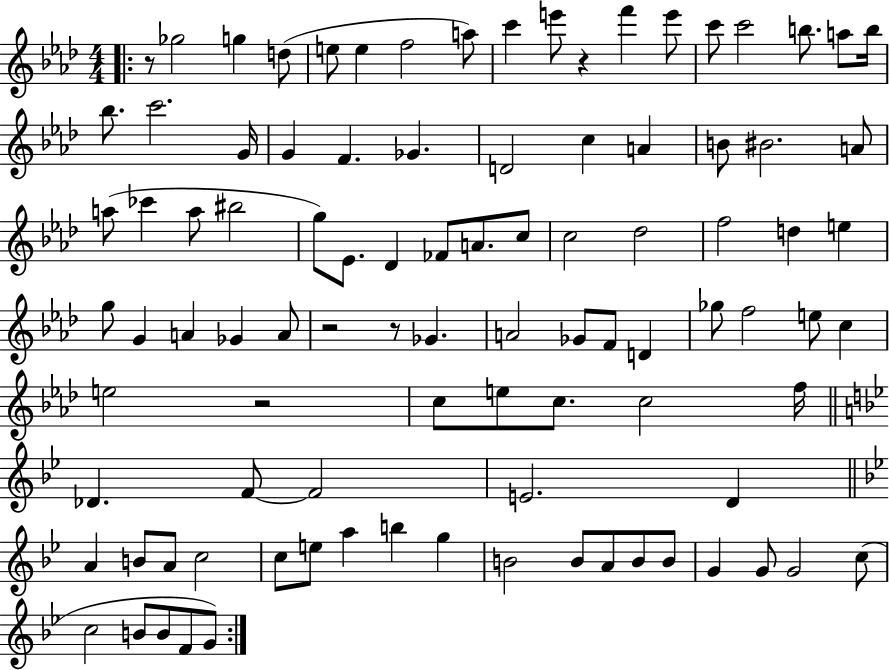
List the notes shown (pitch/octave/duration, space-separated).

R/e Gb5/h G5/q D5/e E5/e E5/q F5/h A5/e C6/q E6/e R/q F6/q E6/e C6/e C6/h B5/e. A5/e B5/s Bb5/e. C6/h. G4/s G4/q F4/q. Gb4/q. D4/h C5/q A4/q B4/e B#4/h. A4/e A5/e Cb6/q A5/e B#5/h G5/e Eb4/e. Db4/q Fb4/e A4/e. C5/e C5/h Db5/h F5/h D5/q E5/q G5/e G4/q A4/q Gb4/q A4/e R/h R/e Gb4/q. A4/h Gb4/e F4/e D4/q Gb5/e F5/h E5/e C5/q E5/h R/h C5/e E5/e C5/e. C5/h F5/s Db4/q. F4/e F4/h E4/h. D4/q A4/q B4/e A4/e C5/h C5/e E5/e A5/q B5/q G5/q B4/h B4/e A4/e B4/e B4/e G4/q G4/e G4/h C5/e C5/h B4/e B4/e F4/e G4/e